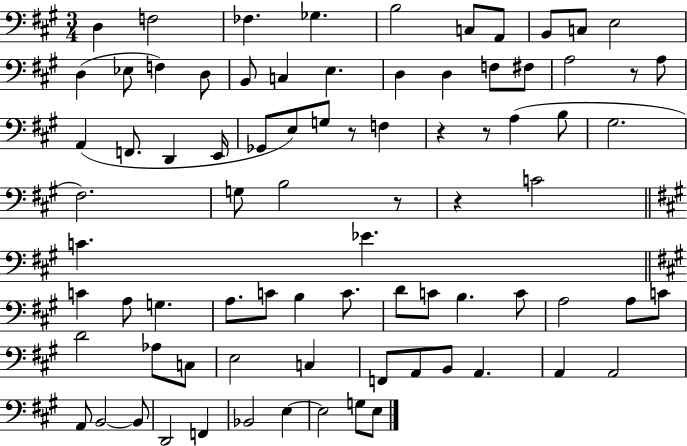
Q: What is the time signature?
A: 3/4